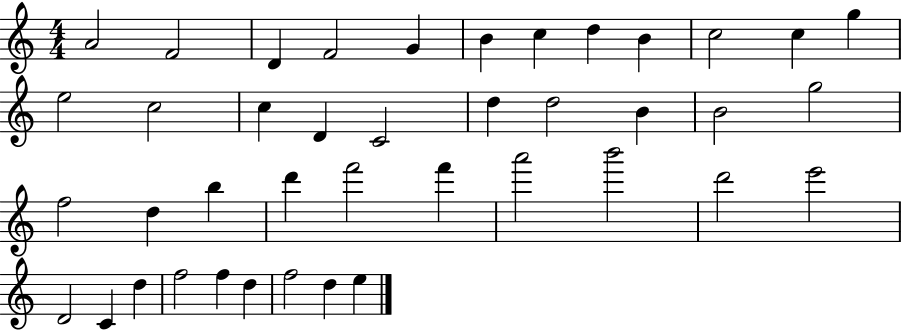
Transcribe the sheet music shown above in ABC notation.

X:1
T:
M:4/4
L:1/8
K:C
A4 F4 | D2 F4 G2 | B2 c2 d2 B2 | c4 c2 g2 |
e4 c4 | c2 D2 C4 | d2 d4 B2 | B4 g4 |
f4 d2 b2 | d'2 f'4 f'2 | a'4 b'4 | d'4 e'4 |
D4 C2 d2 | f4 f2 d2 | f4 d2 e2 |]